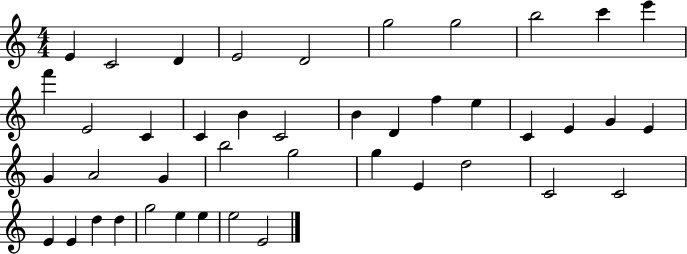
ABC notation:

X:1
T:
M:4/4
L:1/8
K:C
E2 C4 D2 | E4 D4 | g4 g4 | b4 c'2 e'2 |
f'2 E4 C2 | C2 B2 C4 | B2 D2 f2 e2 | C2 E2 G2 E2 |
G2 A4 G2 | b4 g4 | g2 E2 d4 | C4 C4 |
E2 E2 d2 d2 | g4 e2 e2 | e4 E4 |]